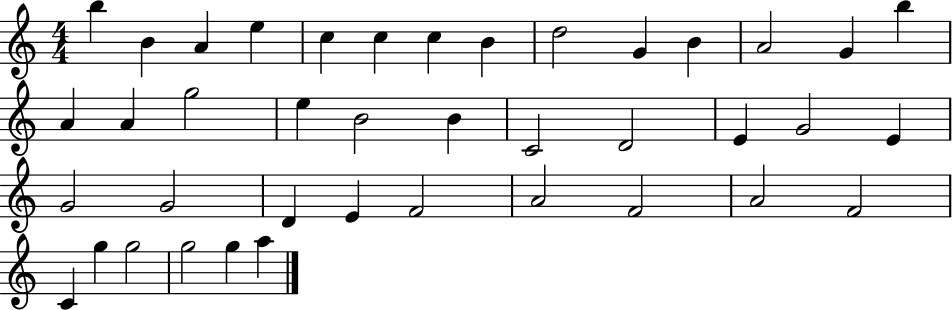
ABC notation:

X:1
T:
M:4/4
L:1/8
K:C
b2 B2 A2 e2 | c2 c2 c2 B2 | d4 G2 B2 | A4 G2 b2 |
A2 A2 g4 | e2 B4 B2 | C4 D4 | E2 G4 E2 |
G4 G4 | D2 E2 F4 | A4 F4 | A4 F4 |
C2 g2 g4 | g4 g2 a2 |]